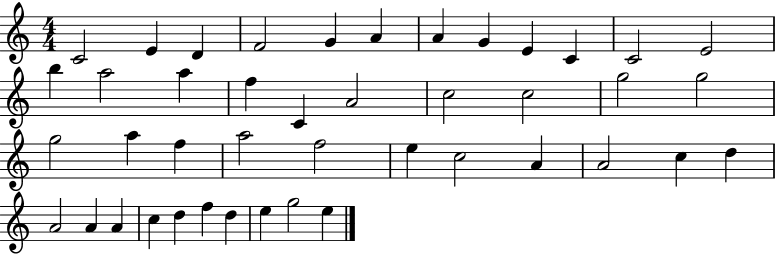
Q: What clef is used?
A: treble